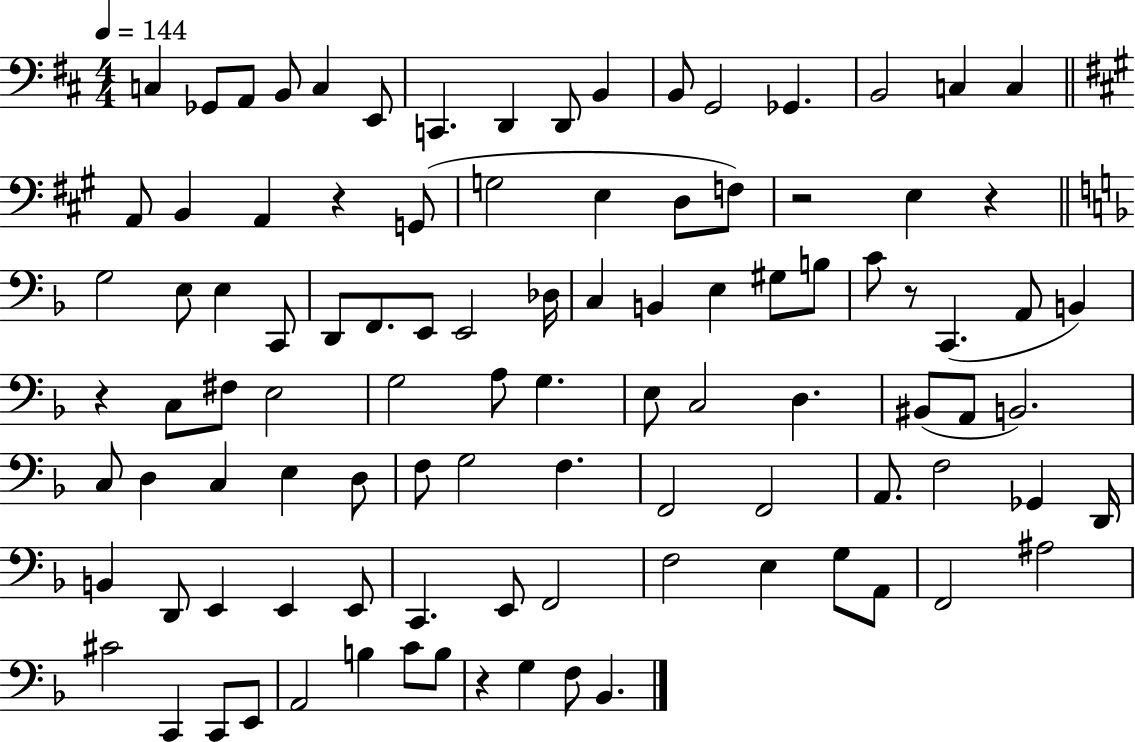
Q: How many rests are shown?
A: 6